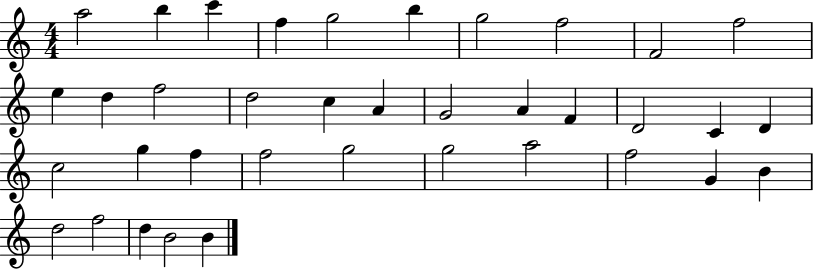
A5/h B5/q C6/q F5/q G5/h B5/q G5/h F5/h F4/h F5/h E5/q D5/q F5/h D5/h C5/q A4/q G4/h A4/q F4/q D4/h C4/q D4/q C5/h G5/q F5/q F5/h G5/h G5/h A5/h F5/h G4/q B4/q D5/h F5/h D5/q B4/h B4/q